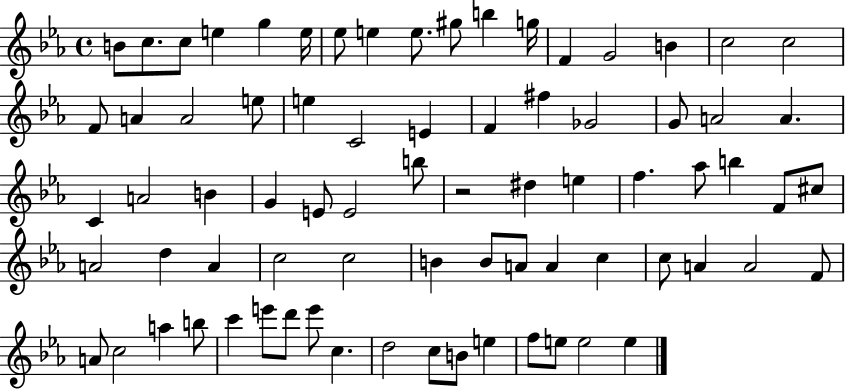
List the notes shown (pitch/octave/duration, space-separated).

B4/e C5/e. C5/e E5/q G5/q E5/s Eb5/e E5/q E5/e. G#5/e B5/q G5/s F4/q G4/h B4/q C5/h C5/h F4/e A4/q A4/h E5/e E5/q C4/h E4/q F4/q F#5/q Gb4/h G4/e A4/h A4/q. C4/q A4/h B4/q G4/q E4/e E4/h B5/e R/h D#5/q E5/q F5/q. Ab5/e B5/q F4/e C#5/e A4/h D5/q A4/q C5/h C5/h B4/q B4/e A4/e A4/q C5/q C5/e A4/q A4/h F4/e A4/e C5/h A5/q B5/e C6/q E6/e D6/e E6/e C5/q. D5/h C5/e B4/e E5/q F5/e E5/e E5/h E5/q